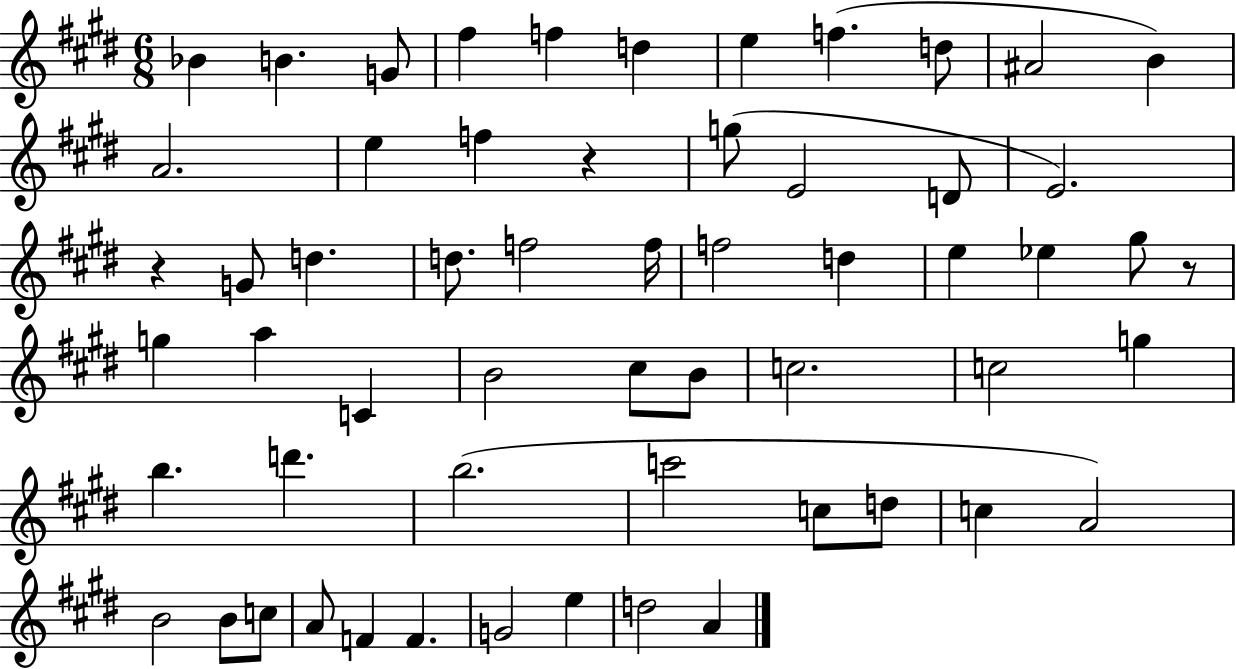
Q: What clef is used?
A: treble